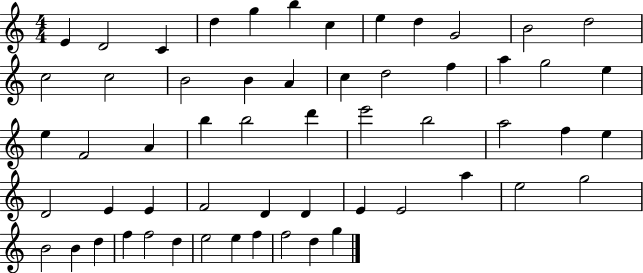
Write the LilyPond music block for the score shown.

{
  \clef treble
  \numericTimeSignature
  \time 4/4
  \key c \major
  e'4 d'2 c'4 | d''4 g''4 b''4 c''4 | e''4 d''4 g'2 | b'2 d''2 | \break c''2 c''2 | b'2 b'4 a'4 | c''4 d''2 f''4 | a''4 g''2 e''4 | \break e''4 f'2 a'4 | b''4 b''2 d'''4 | e'''2 b''2 | a''2 f''4 e''4 | \break d'2 e'4 e'4 | f'2 d'4 d'4 | e'4 e'2 a''4 | e''2 g''2 | \break b'2 b'4 d''4 | f''4 f''2 d''4 | e''2 e''4 f''4 | f''2 d''4 g''4 | \break \bar "|."
}